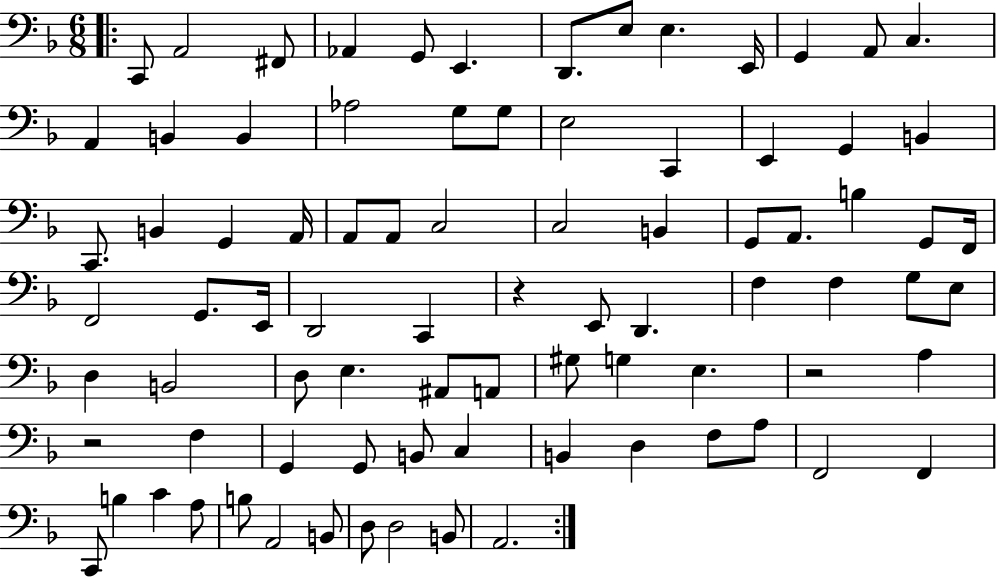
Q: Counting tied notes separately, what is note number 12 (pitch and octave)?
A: A2